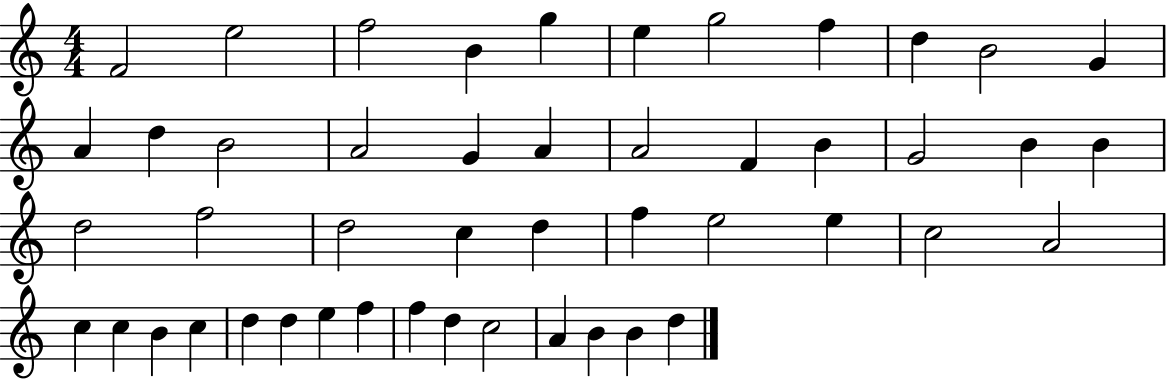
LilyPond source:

{
  \clef treble
  \numericTimeSignature
  \time 4/4
  \key c \major
  f'2 e''2 | f''2 b'4 g''4 | e''4 g''2 f''4 | d''4 b'2 g'4 | \break a'4 d''4 b'2 | a'2 g'4 a'4 | a'2 f'4 b'4 | g'2 b'4 b'4 | \break d''2 f''2 | d''2 c''4 d''4 | f''4 e''2 e''4 | c''2 a'2 | \break c''4 c''4 b'4 c''4 | d''4 d''4 e''4 f''4 | f''4 d''4 c''2 | a'4 b'4 b'4 d''4 | \break \bar "|."
}